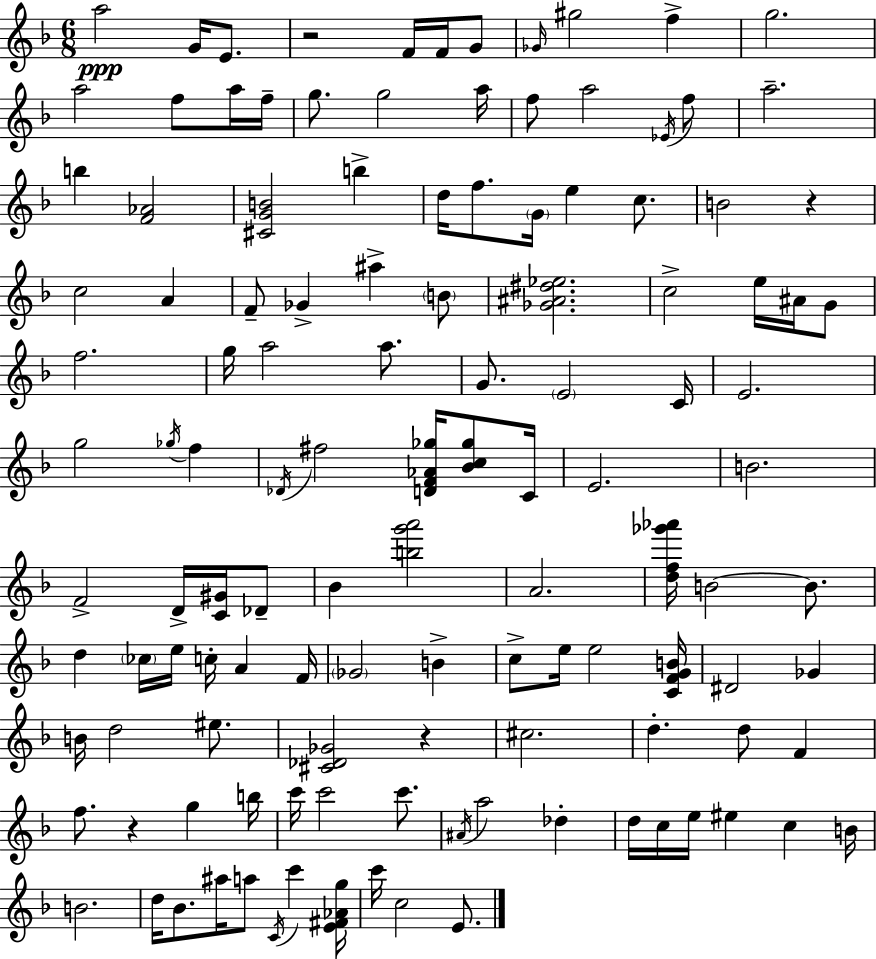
A5/h G4/s E4/e. R/h F4/s F4/s G4/e {Gb4/s} G#5/h F5/q G5/h. A5/h F5/e A5/s F5/s G5/e. G5/h A5/s F5/e A5/h {Eb4/s} F5/e A5/h. B5/q [F4,Ab4]/h [C#4,G4,B4]/h B5/q D5/s F5/e. G4/s E5/q C5/e. B4/h R/q C5/h A4/q F4/e Gb4/q A#5/q B4/e [Gb4,A#4,D#5,Eb5]/h. C5/h E5/s A#4/s G4/e F5/h. G5/s A5/h A5/e. G4/e. E4/h C4/s E4/h. G5/h {Gb5/s} F5/q {Db4/s} F#5/h [D4,F4,Ab4,Gb5]/s [Bb4,C5,Gb5]/e C4/s E4/h. B4/h. F4/h D4/s [C4,G#4]/s Db4/e Bb4/q [B5,G6,A6]/h A4/h. [D5,F5,Gb6,Ab6]/s B4/h B4/e. D5/q Cb5/s E5/s C5/s A4/q F4/s Gb4/h B4/q C5/e E5/s E5/h [C4,F4,G4,B4]/s D#4/h Gb4/q B4/s D5/h E#5/e. [C#4,Db4,Gb4]/h R/q C#5/h. D5/q. D5/e F4/q F5/e. R/q G5/q B5/s C6/s C6/h C6/e. {A#4/s} A5/h Db5/q D5/s C5/s E5/s E#5/q C5/q B4/s B4/h. D5/s Bb4/e. A#5/s A5/e {C4/s} C6/q [E4,F#4,Ab4,G5]/s C6/s C5/h E4/e.